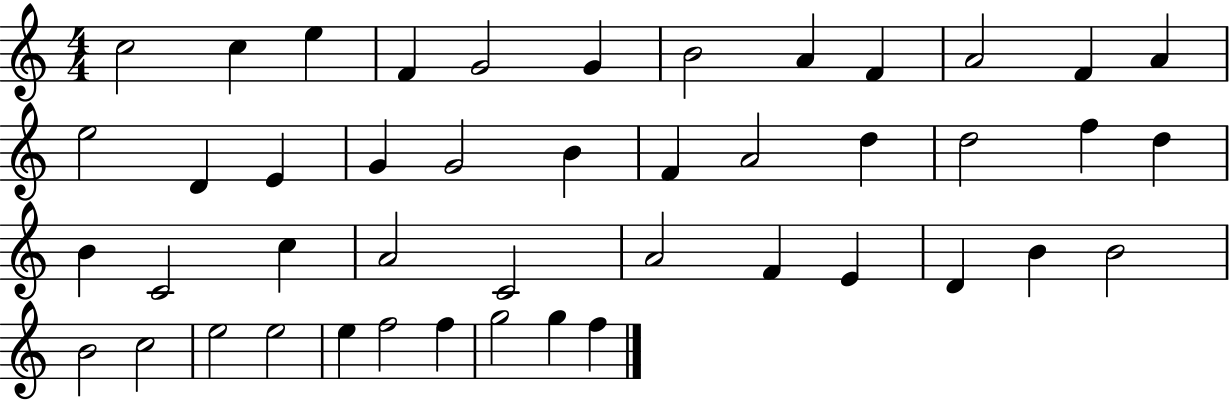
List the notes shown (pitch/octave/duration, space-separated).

C5/h C5/q E5/q F4/q G4/h G4/q B4/h A4/q F4/q A4/h F4/q A4/q E5/h D4/q E4/q G4/q G4/h B4/q F4/q A4/h D5/q D5/h F5/q D5/q B4/q C4/h C5/q A4/h C4/h A4/h F4/q E4/q D4/q B4/q B4/h B4/h C5/h E5/h E5/h E5/q F5/h F5/q G5/h G5/q F5/q